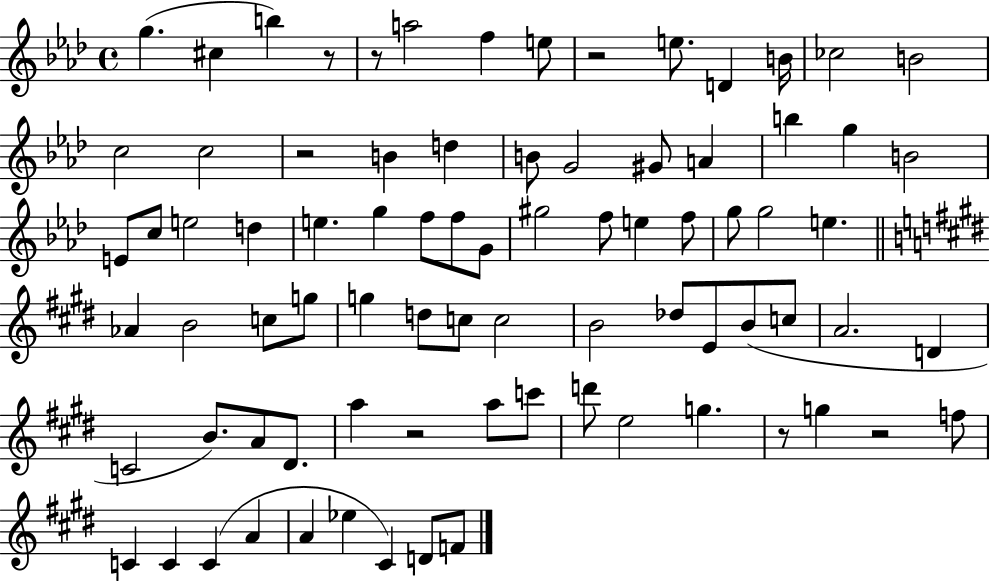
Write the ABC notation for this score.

X:1
T:
M:C
L:1/8
K:Ab
(g3 ^c2 =b2) z | z =a4 f2 =e | z4 =e3/2 =D2 =B/2 | _c4 =B4 |
c4 c4 | z4 =B2 =d2 | =B G4 ^G =A2 | =b2 g2 =B4 |
=E c =e4 =d2 | =e3 g2 f f G | ^g4 f =e2 f | g g4 =e3 ||
K:E
_A2 B4 =c =g | =g2 =d =c =c4 | B4 _d E (B =c | A6 =D2 |
=C4 B3/2) A D3/2 | a2 z4 a =c' | =d' e4 =g3 | z =g2 z4 =f |
=C2 =C2 (=C2 A2 | A2 _e2 C2) =D =F |]